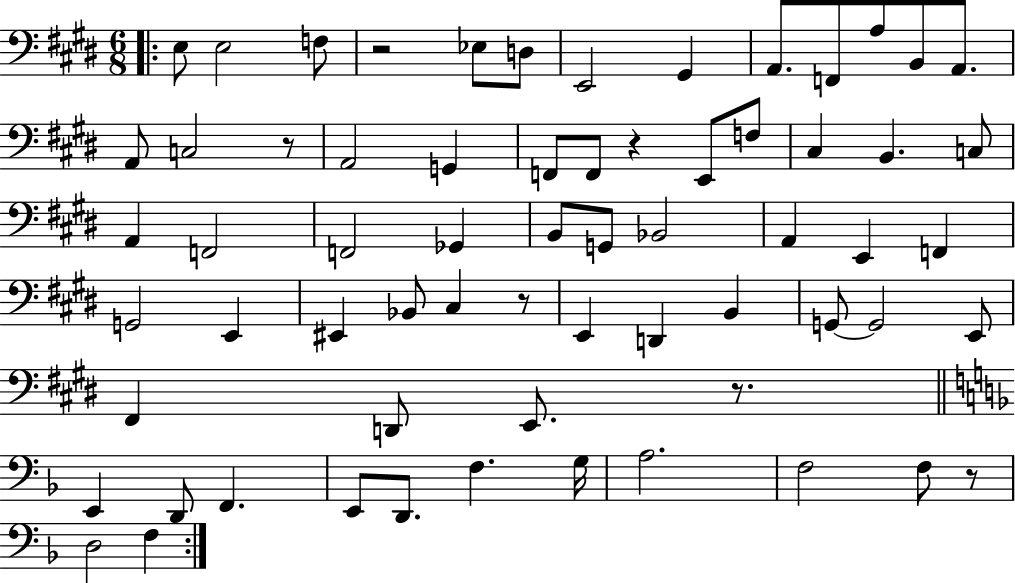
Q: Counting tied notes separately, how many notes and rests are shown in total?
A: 65